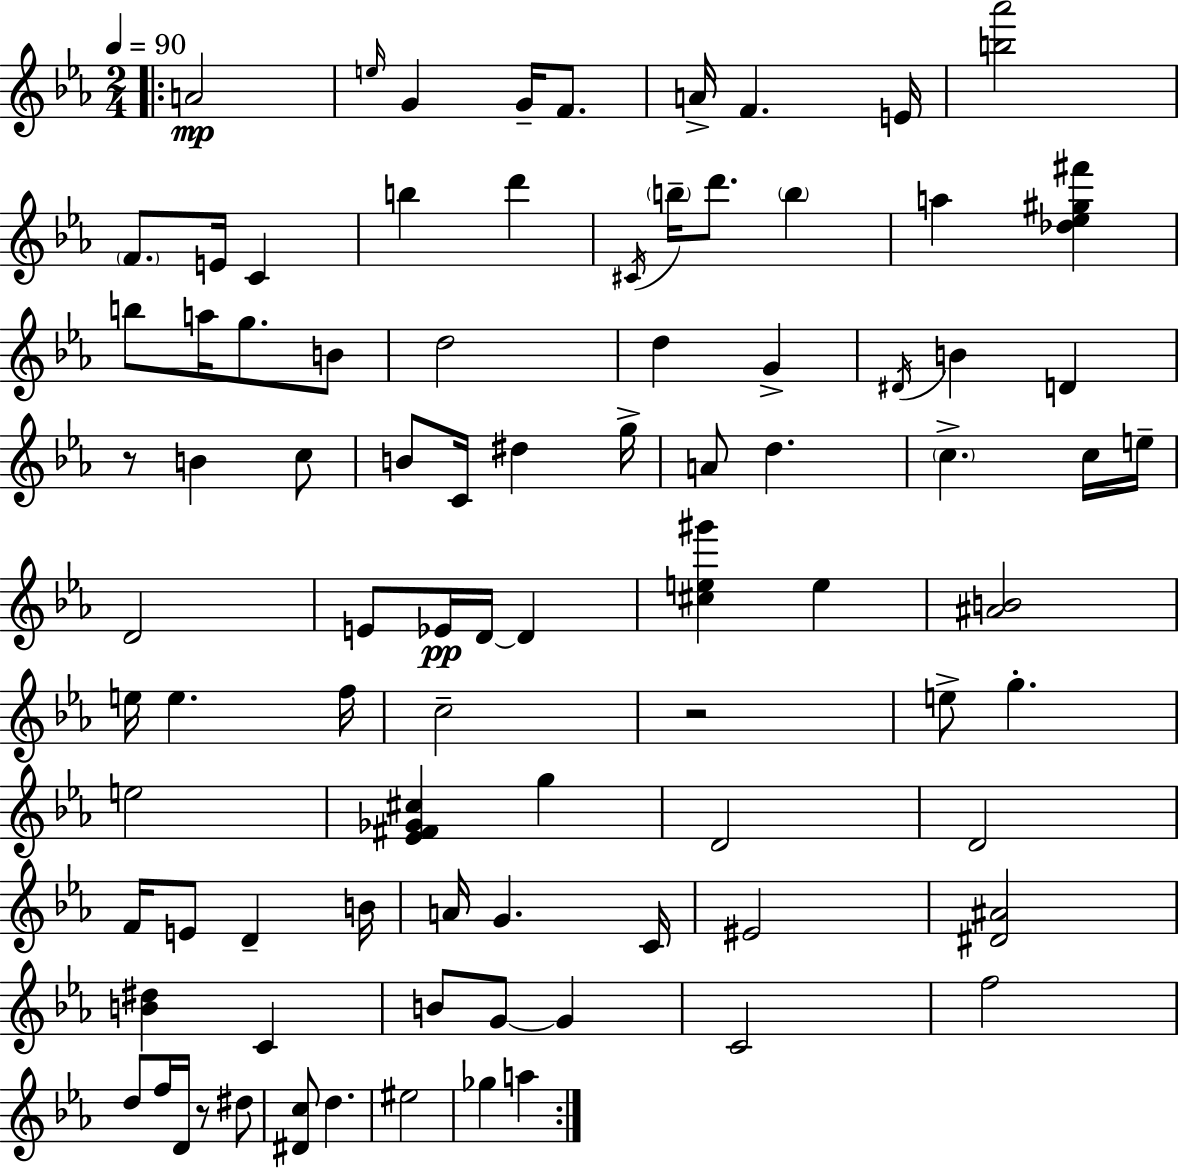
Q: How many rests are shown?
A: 3